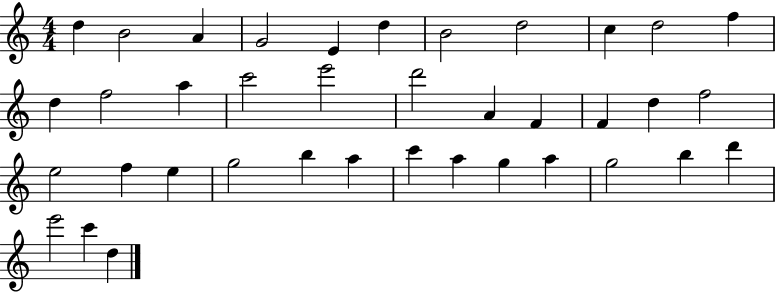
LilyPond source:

{
  \clef treble
  \numericTimeSignature
  \time 4/4
  \key c \major
  d''4 b'2 a'4 | g'2 e'4 d''4 | b'2 d''2 | c''4 d''2 f''4 | \break d''4 f''2 a''4 | c'''2 e'''2 | d'''2 a'4 f'4 | f'4 d''4 f''2 | \break e''2 f''4 e''4 | g''2 b''4 a''4 | c'''4 a''4 g''4 a''4 | g''2 b''4 d'''4 | \break e'''2 c'''4 d''4 | \bar "|."
}